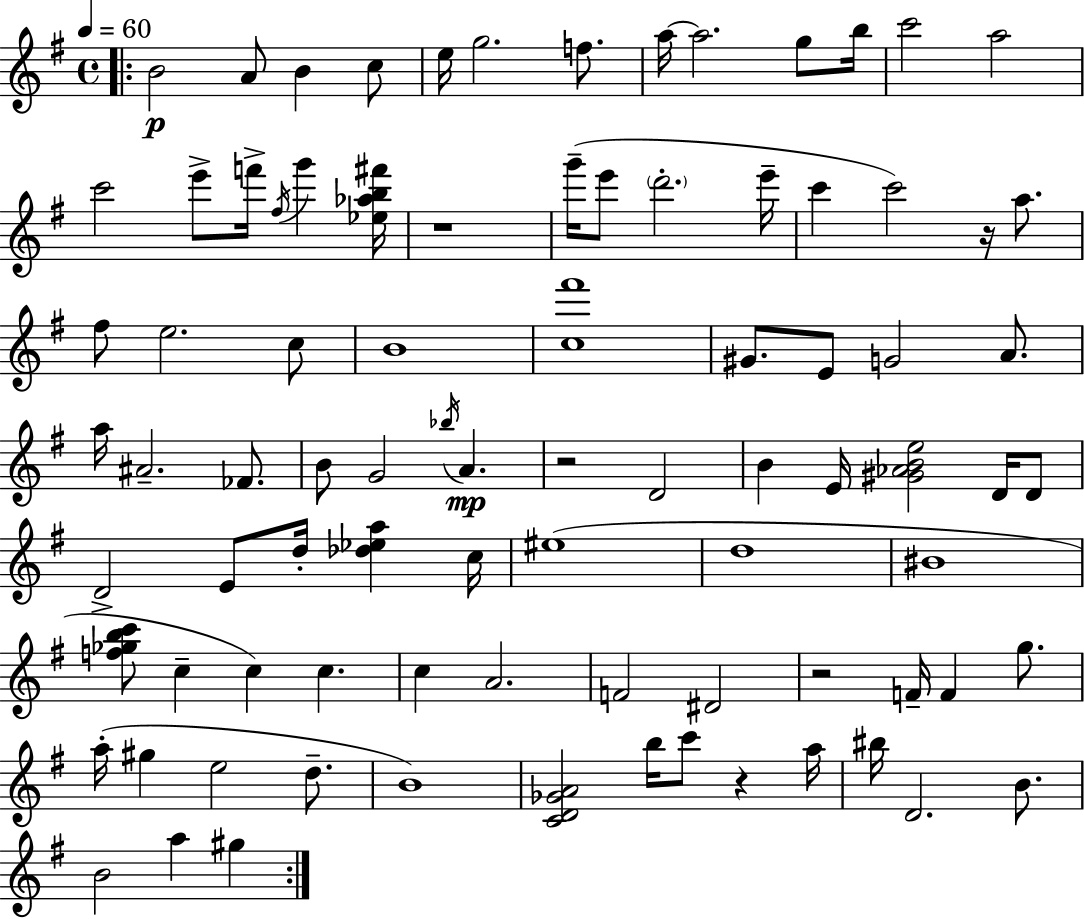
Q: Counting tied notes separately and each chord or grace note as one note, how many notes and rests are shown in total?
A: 87